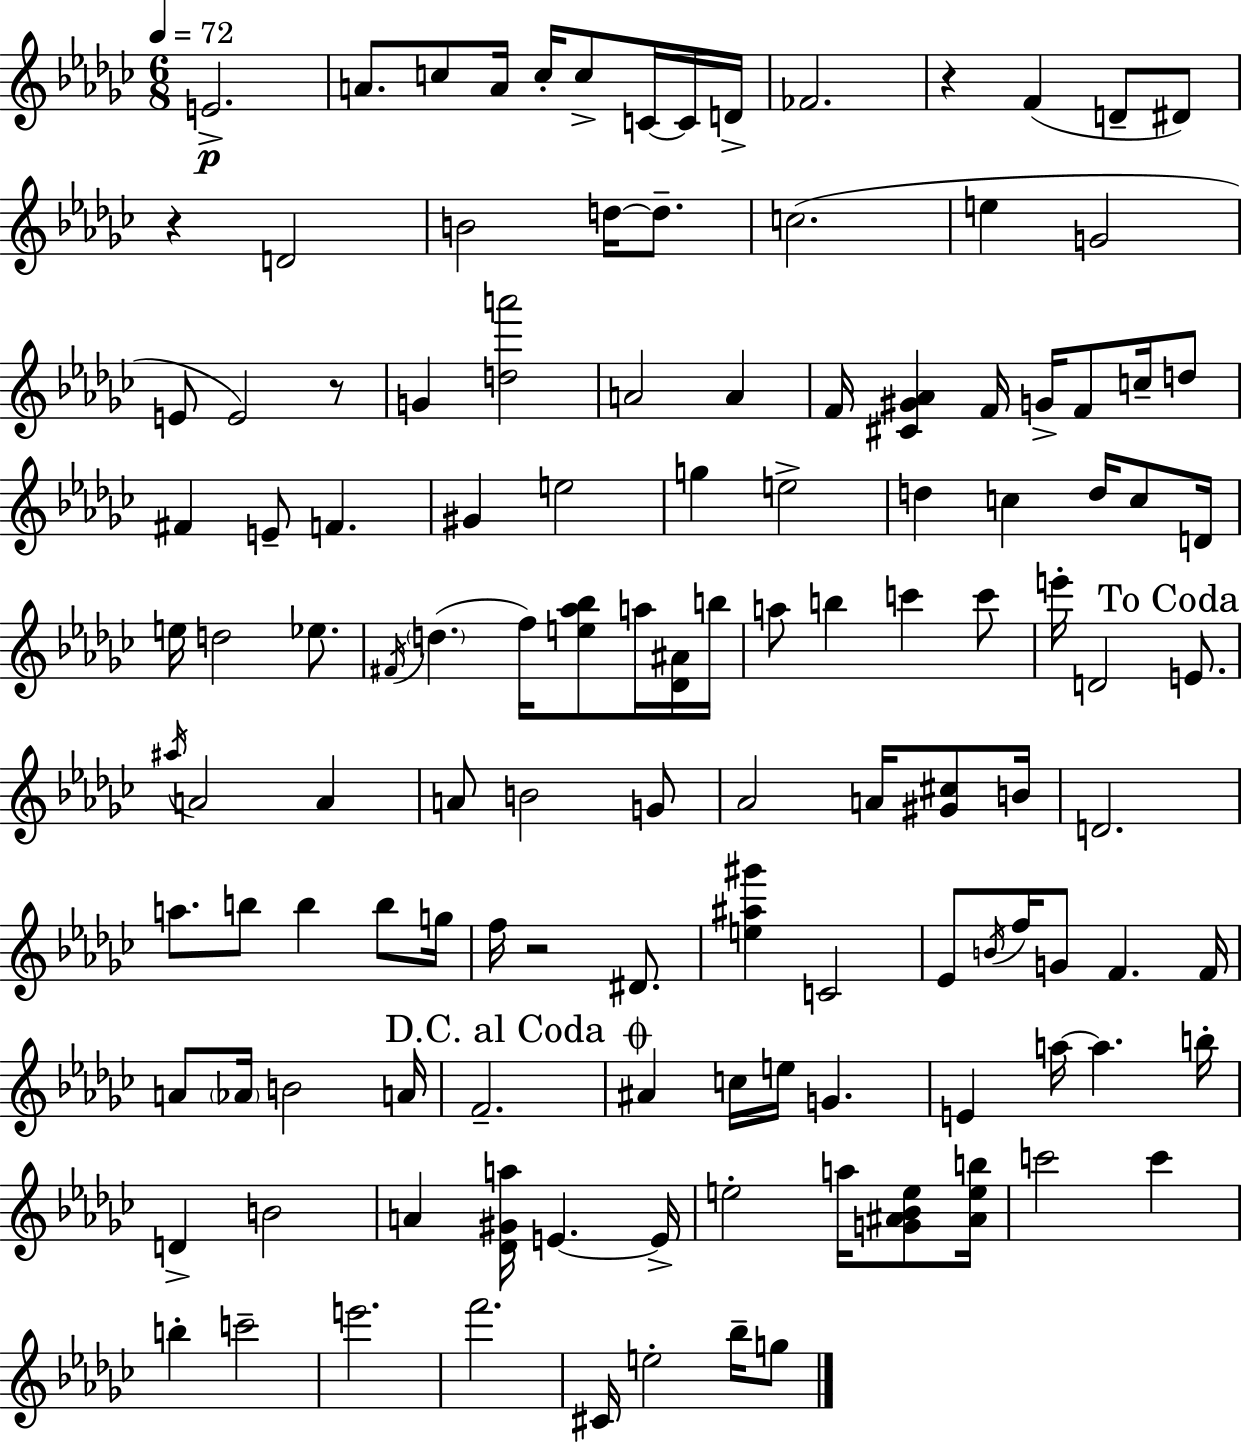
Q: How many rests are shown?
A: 4